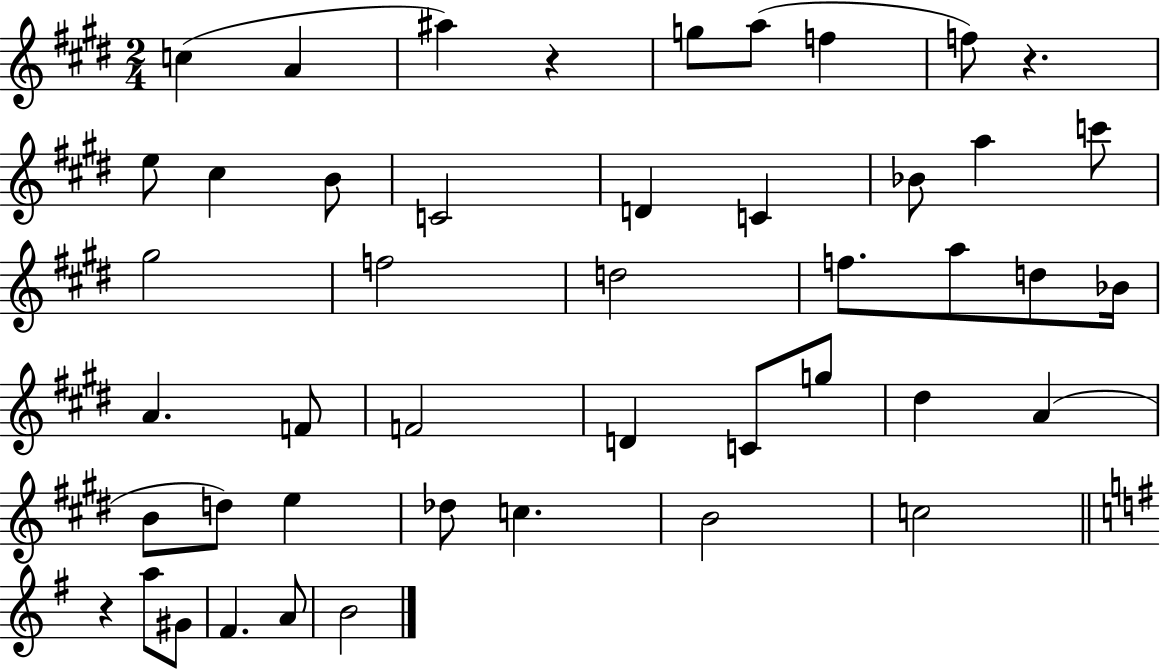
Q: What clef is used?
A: treble